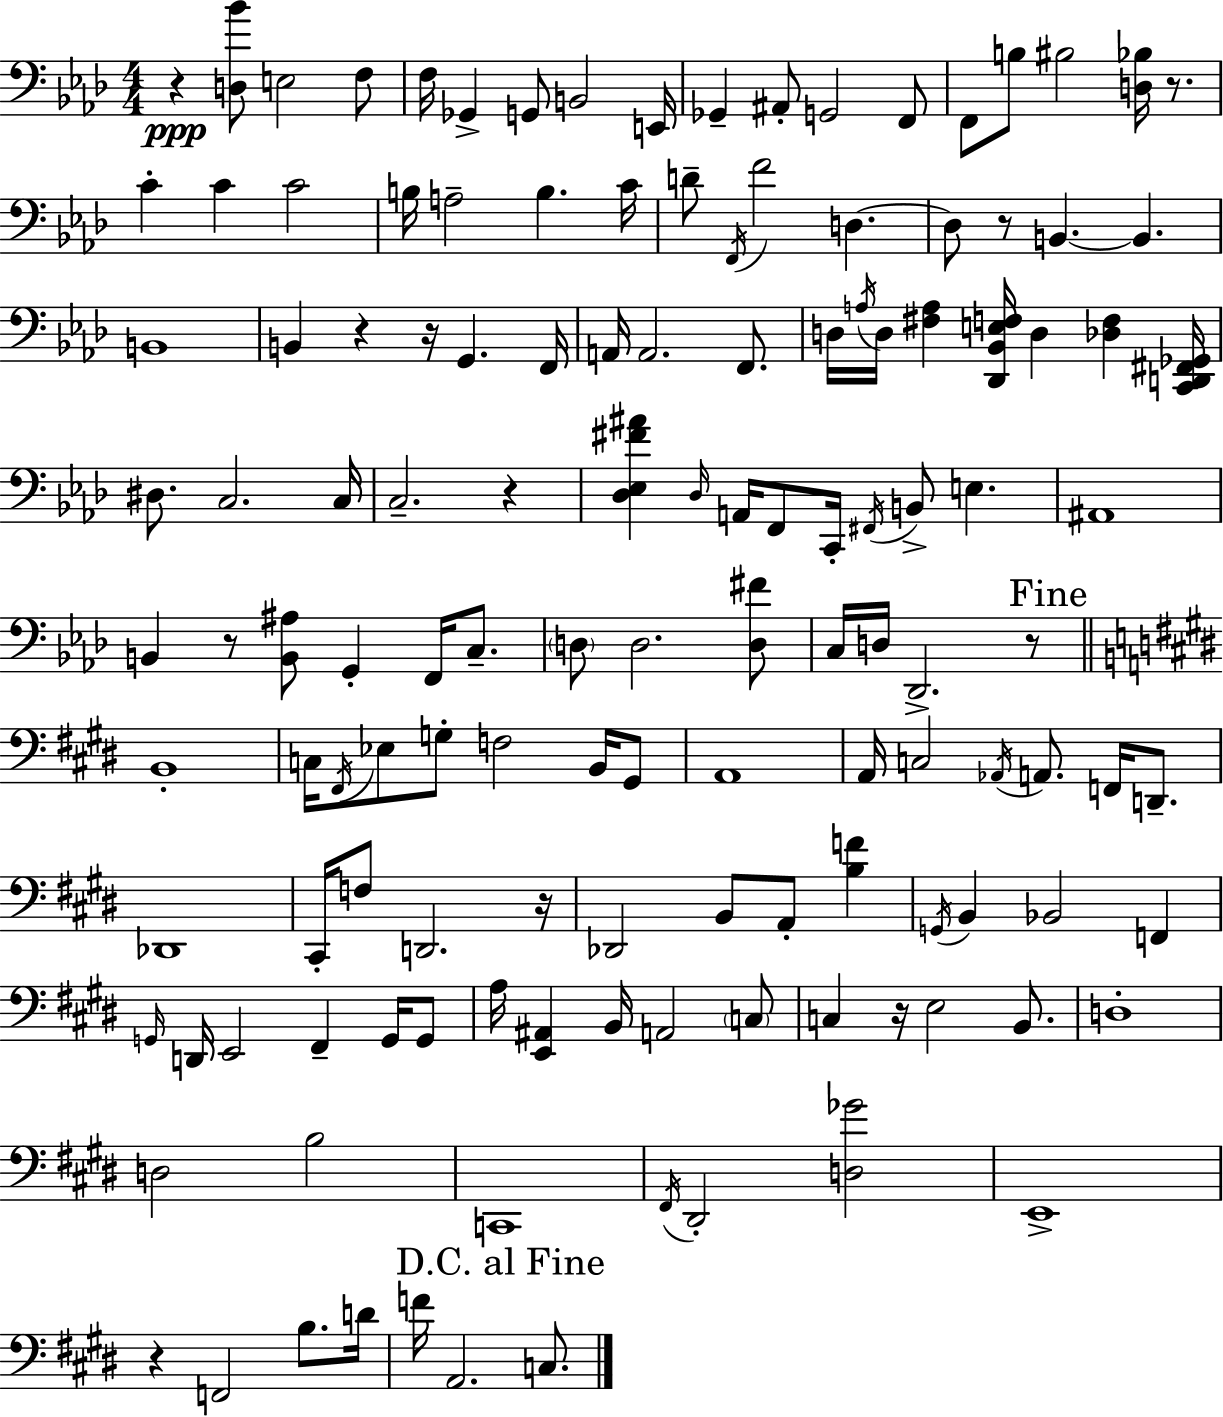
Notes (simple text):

R/q [D3,Bb4]/e E3/h F3/e F3/s Gb2/q G2/e B2/h E2/s Gb2/q A#2/e G2/h F2/e F2/e B3/e B#3/h [D3,Bb3]/s R/e. C4/q C4/q C4/h B3/s A3/h B3/q. C4/s D4/e {F2/s} F4/h D3/q. D3/e R/e B2/q. B2/q. B2/w B2/q R/q R/s G2/q. F2/s A2/s A2/h. F2/e. D3/s {A3/s} D3/s [F#3,A3]/q [Db2,Bb2,E3,F3]/s D3/q [Db3,F3]/q [C2,D2,F#2,Gb2]/s D#3/e. C3/h. C3/s C3/h. R/q [Db3,Eb3,F#4,A#4]/q {Db3/s} A2/s F2/e C2/s {F#2/s} B2/e E3/q. A#2/w B2/q R/e [B2,A#3]/e G2/q F2/s C3/e. D3/e D3/h. [D3,F#4]/e C3/s D3/s Db2/h. R/e B2/w C3/s {F#2/s} Eb3/e G3/e F3/h B2/s G#2/e A2/w A2/s C3/h {Ab2/s} A2/e. F2/s D2/e. Db2/w C#2/s F3/e D2/h. R/s Db2/h B2/e A2/e [B3,F4]/q {G2/s} B2/q Bb2/h F2/q {G2/s} D2/s E2/h F#2/q G2/s G2/e A3/s [E2,A#2]/q B2/s A2/h C3/e C3/q R/s E3/h B2/e. D3/w D3/h B3/h C2/w {F#2/s} D#2/h [D3,Gb4]/h E2/w R/q F2/h B3/e. D4/s F4/s A2/h. C3/e.